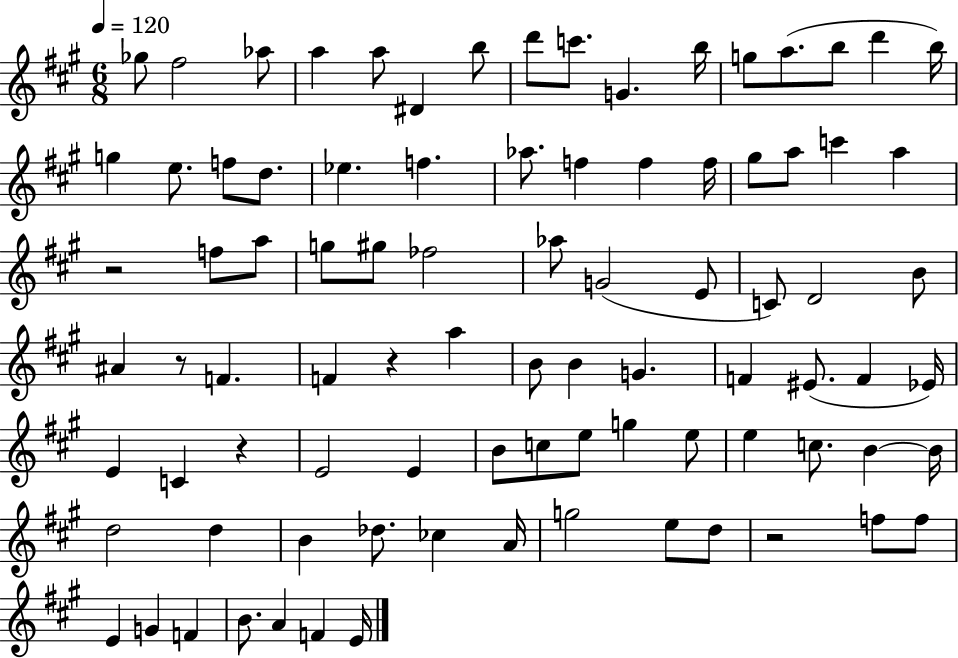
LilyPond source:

{
  \clef treble
  \numericTimeSignature
  \time 6/8
  \key a \major
  \tempo 4 = 120
  ges''8 fis''2 aes''8 | a''4 a''8 dis'4 b''8 | d'''8 c'''8. g'4. b''16 | g''8 a''8.( b''8 d'''4 b''16) | \break g''4 e''8. f''8 d''8. | ees''4. f''4. | aes''8. f''4 f''4 f''16 | gis''8 a''8 c'''4 a''4 | \break r2 f''8 a''8 | g''8 gis''8 fes''2 | aes''8 g'2( e'8 | c'8) d'2 b'8 | \break ais'4 r8 f'4. | f'4 r4 a''4 | b'8 b'4 g'4. | f'4 eis'8.( f'4 ees'16) | \break e'4 c'4 r4 | e'2 e'4 | b'8 c''8 e''8 g''4 e''8 | e''4 c''8. b'4~ b'16 | \break d''2 d''4 | b'4 des''8. ces''4 a'16 | g''2 e''8 d''8 | r2 f''8 f''8 | \break e'4 g'4 f'4 | b'8. a'4 f'4 e'16 | \bar "|."
}